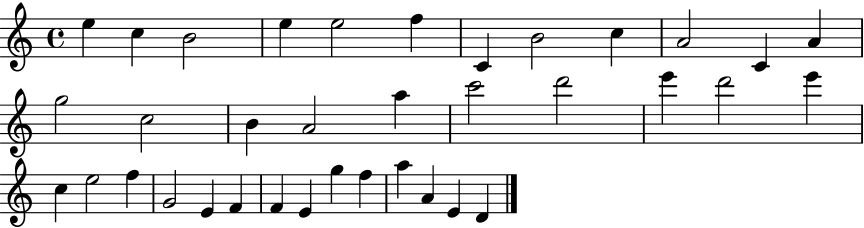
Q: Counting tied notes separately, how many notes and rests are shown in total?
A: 36